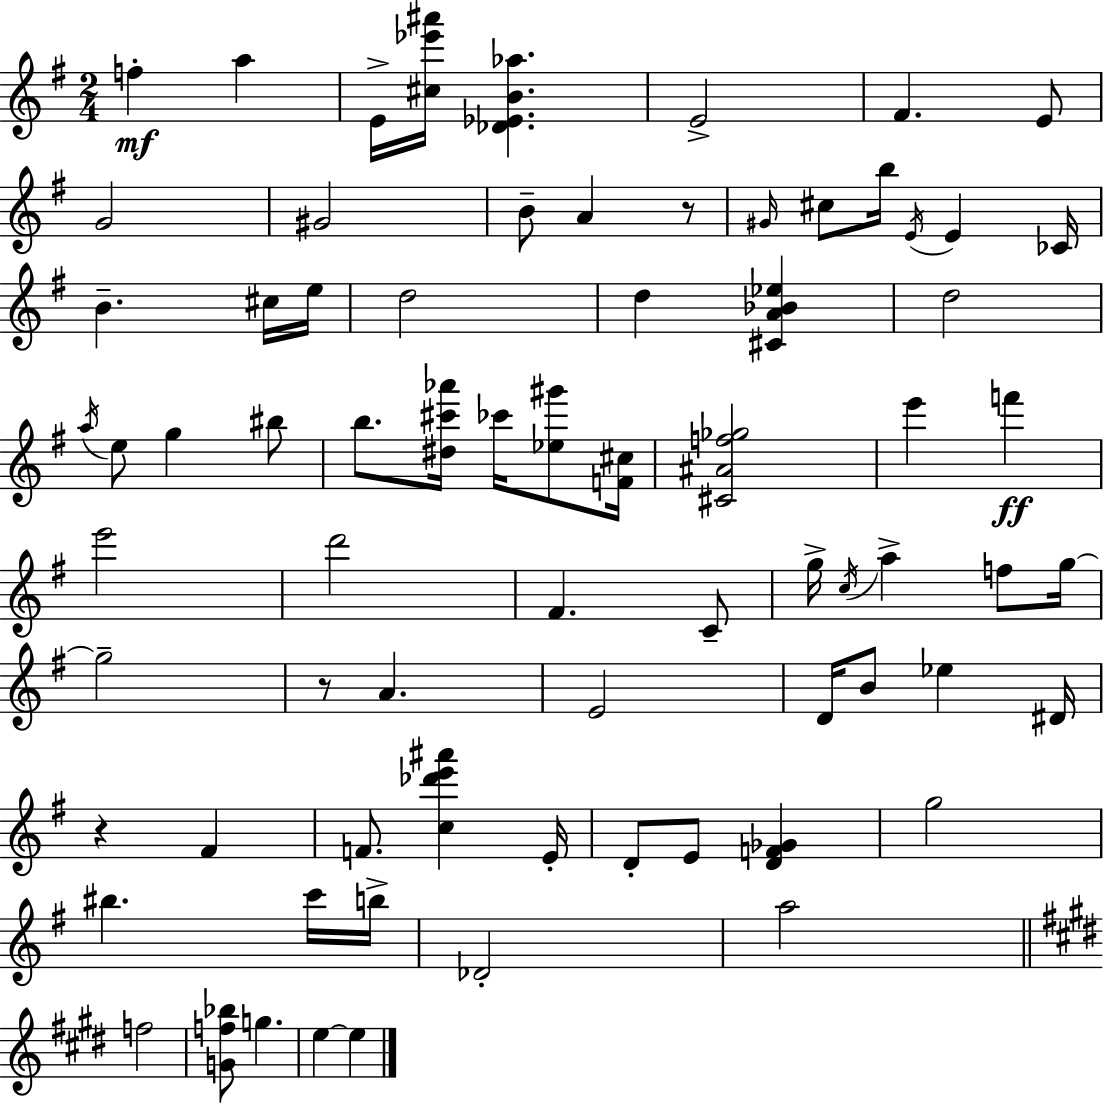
F5/q A5/q E4/s [C#5,Eb6,A#6]/s [Db4,Eb4,B4,Ab5]/q. E4/h F#4/q. E4/e G4/h G#4/h B4/e A4/q R/e {G#4/s} C#5/e B5/s {E4/s} E4/q Cb4/s B4/q. C#5/s E5/s D5/h D5/q [C#4,A4,Bb4,Eb5]/q D5/h {A5/s} E5/e G5/q B#5/e B5/e. [D#5,C#6,Ab6]/s Cb6/s [Eb5,G#6]/e [F4,C#5]/s [C#4,A#4,F5,Gb5]/h E6/q F6/q E6/h D6/h F#4/q. C4/e G5/s {C5/s} A5/q F5/e G5/s G5/h R/e A4/q. E4/h D4/s B4/e Eb5/q D#4/s R/q F#4/q F4/e. [C5,Db6,E6,A#6]/q E4/s D4/e E4/e [D4,F4,Gb4]/q G5/h B#5/q. C6/s B5/s Db4/h A5/h F5/h [G4,F5,Bb5]/e G5/q. E5/q E5/q